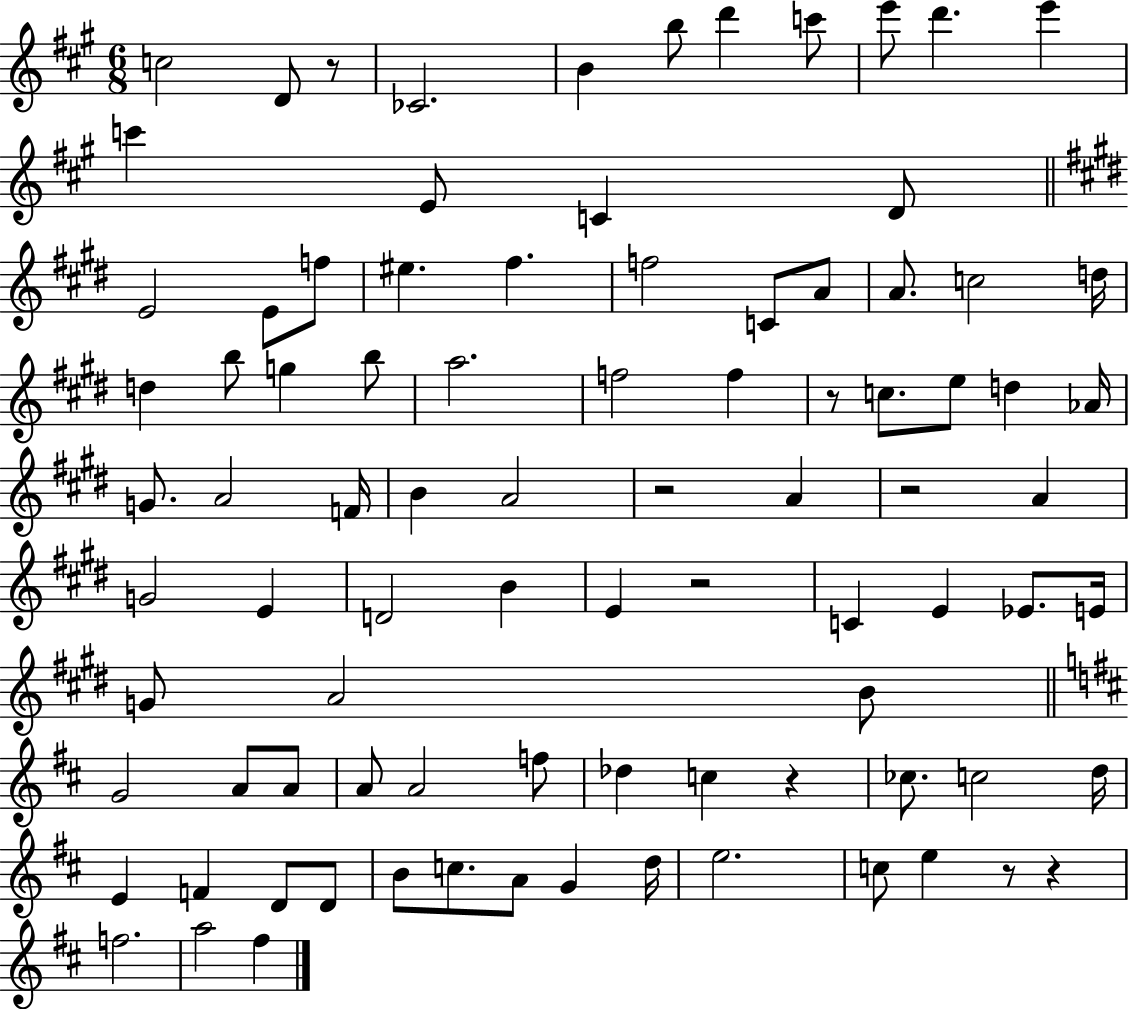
C5/h D4/e R/e Cb4/h. B4/q B5/e D6/q C6/e E6/e D6/q. E6/q C6/q E4/e C4/q D4/e E4/h E4/e F5/e E#5/q. F#5/q. F5/h C4/e A4/e A4/e. C5/h D5/s D5/q B5/e G5/q B5/e A5/h. F5/h F5/q R/e C5/e. E5/e D5/q Ab4/s G4/e. A4/h F4/s B4/q A4/h R/h A4/q R/h A4/q G4/h E4/q D4/h B4/q E4/q R/h C4/q E4/q Eb4/e. E4/s G4/e A4/h B4/e G4/h A4/e A4/e A4/e A4/h F5/e Db5/q C5/q R/q Cb5/e. C5/h D5/s E4/q F4/q D4/e D4/e B4/e C5/e. A4/e G4/q D5/s E5/h. C5/e E5/q R/e R/q F5/h. A5/h F#5/q